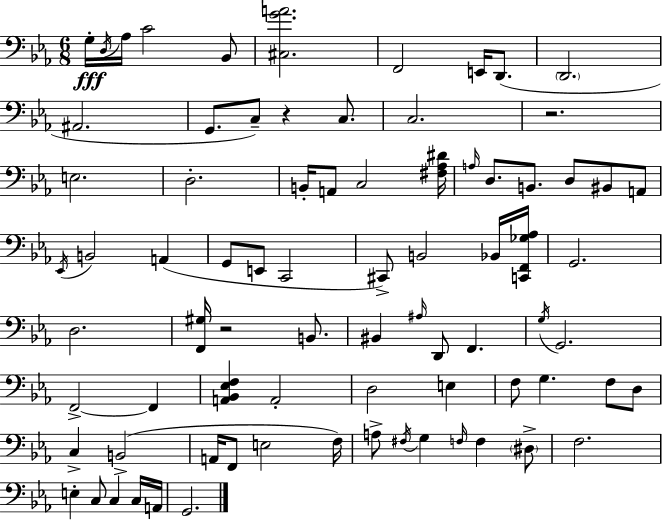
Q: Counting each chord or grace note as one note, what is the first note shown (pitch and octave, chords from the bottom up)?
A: G3